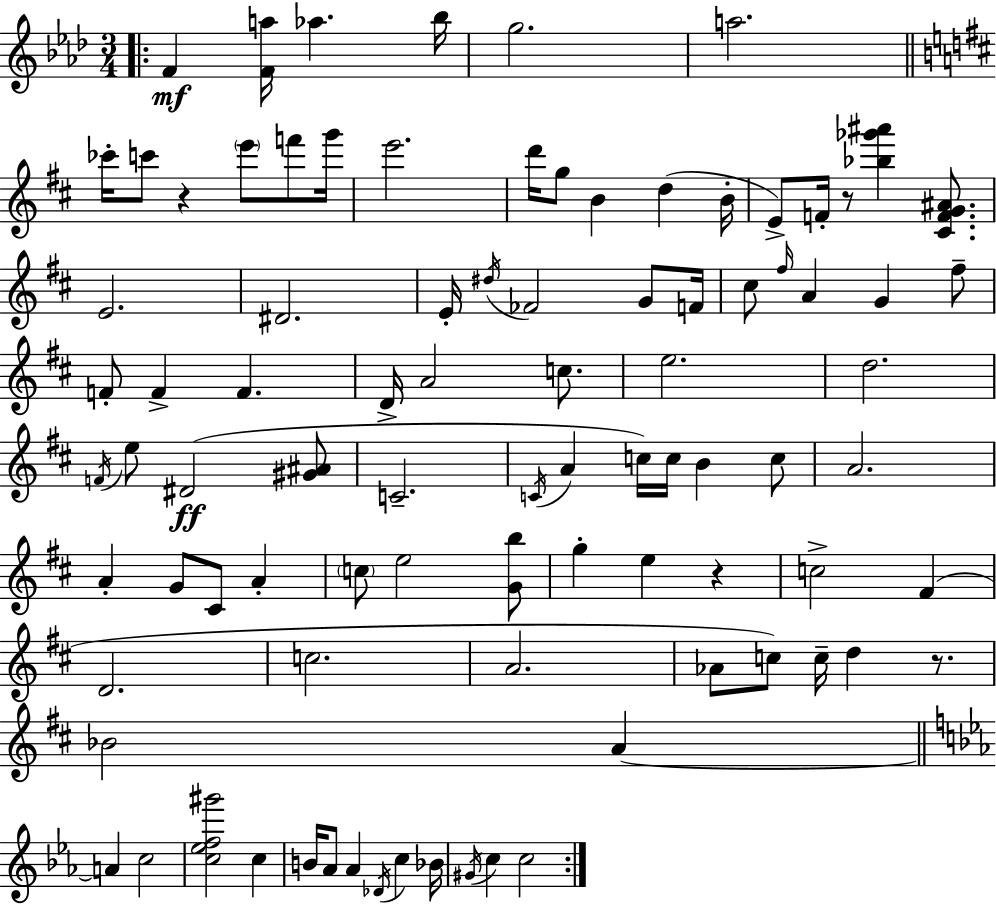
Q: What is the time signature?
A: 3/4